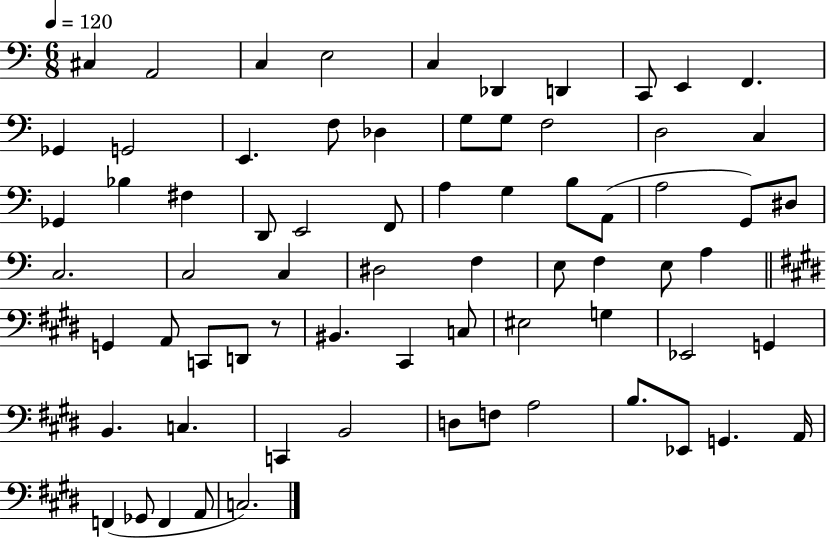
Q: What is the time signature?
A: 6/8